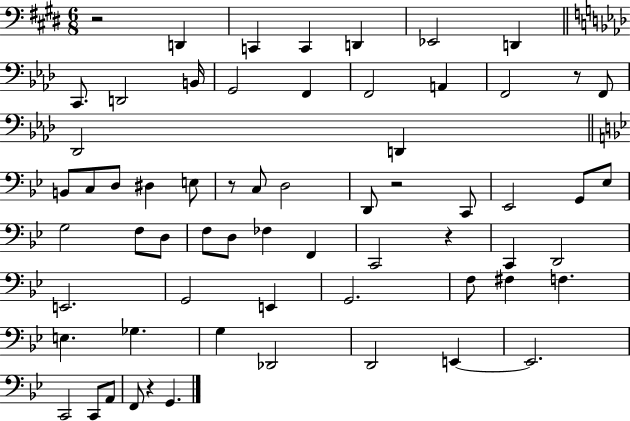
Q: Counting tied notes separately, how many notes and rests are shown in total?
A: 64